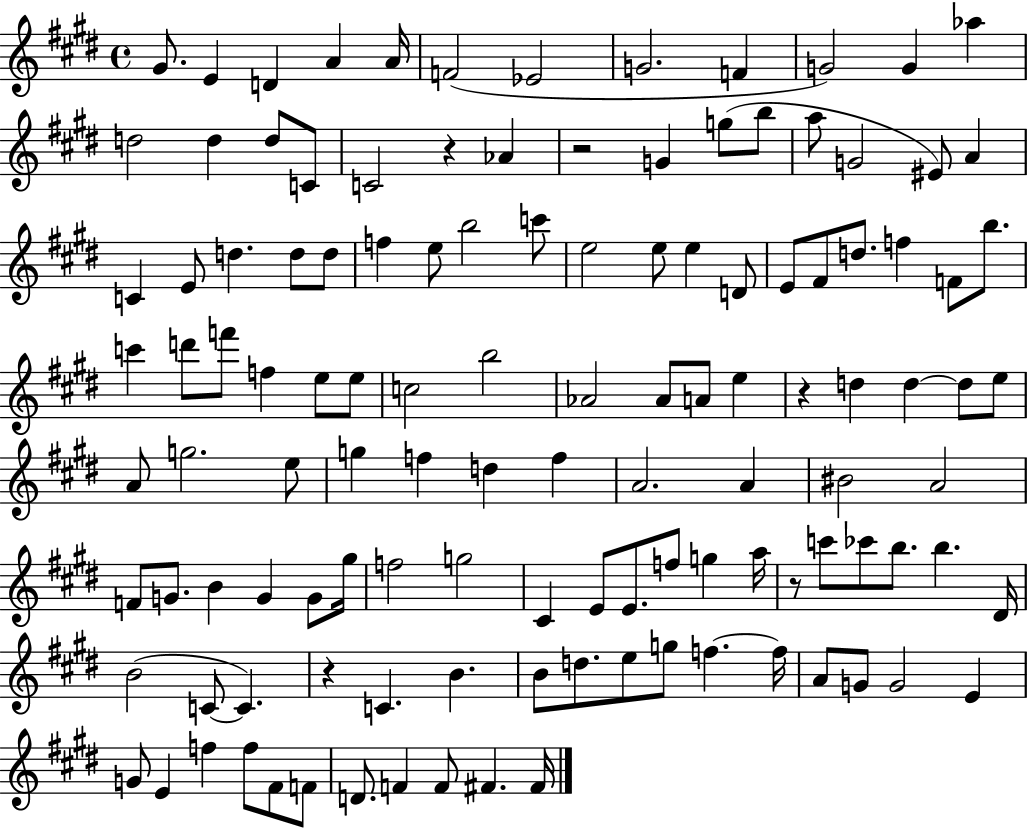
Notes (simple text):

G#4/e. E4/q D4/q A4/q A4/s F4/h Eb4/h G4/h. F4/q G4/h G4/q Ab5/q D5/h D5/q D5/e C4/e C4/h R/q Ab4/q R/h G4/q G5/e B5/e A5/e G4/h E#4/e A4/q C4/q E4/e D5/q. D5/e D5/e F5/q E5/e B5/h C6/e E5/h E5/e E5/q D4/e E4/e F#4/e D5/e. F5/q F4/e B5/e. C6/q D6/e F6/e F5/q E5/e E5/e C5/h B5/h Ab4/h Ab4/e A4/e E5/q R/q D5/q D5/q D5/e E5/e A4/e G5/h. E5/e G5/q F5/q D5/q F5/q A4/h. A4/q B#4/h A4/h F4/e G4/e. B4/q G4/q G4/e G#5/s F5/h G5/h C#4/q E4/e E4/e. F5/e G5/q A5/s R/e C6/e Cb6/e B5/e. B5/q. D#4/s B4/h C4/e C4/q. R/q C4/q. B4/q. B4/e D5/e. E5/e G5/e F5/q. F5/s A4/e G4/e G4/h E4/q G4/e E4/q F5/q F5/e F#4/e F4/e D4/e. F4/q F4/e F#4/q. F#4/s